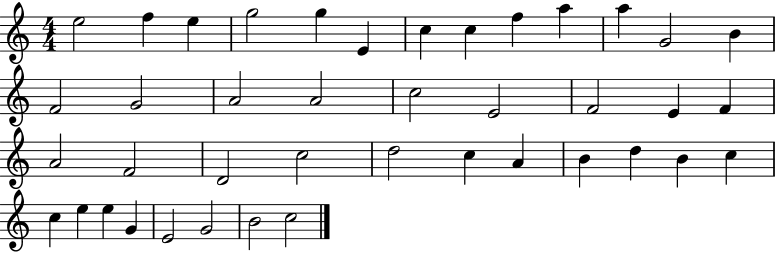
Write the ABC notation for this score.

X:1
T:
M:4/4
L:1/8
K:C
e4 f2 e2 | g4 g2 E2 | c2 c2 f2 a2 | a2 G4 B2 |
F4 G4 | A4 A4 | c4 E4 | F4 E2 F2 |
A4 F4 | D4 c4 | d4 c2 A2 | B2 d2 B2 c2 |
c2 e2 e2 G2 | E4 G4 | B4 c4 |]